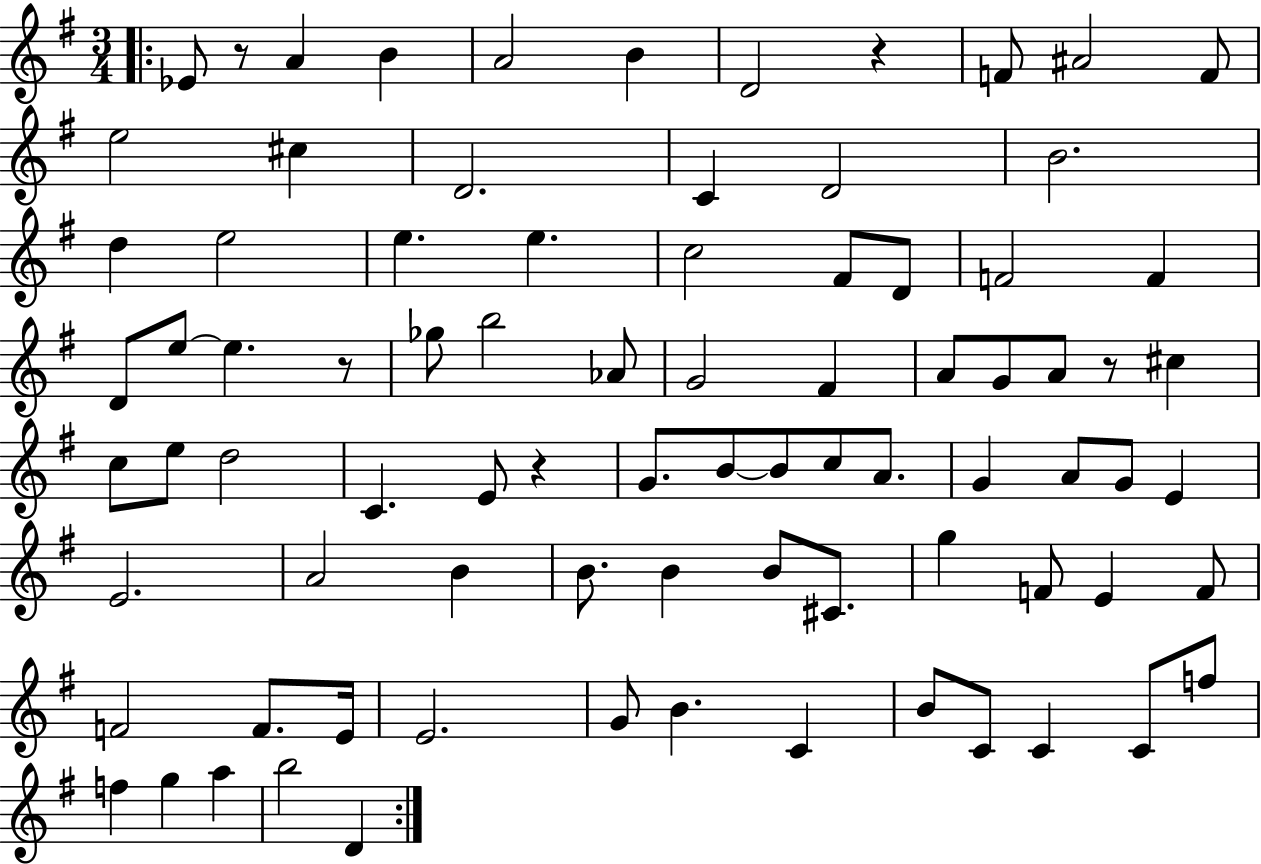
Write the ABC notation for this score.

X:1
T:
M:3/4
L:1/8
K:G
|: _E z A2 B2 | A4 B2 | D4 z2 | =F ^A4 =F |
e4 ^c2 | D6 | C2 D4 | B6 |
d2 e4 | e3 e3 | c4 F D | =F4 =F2 |
D e- e3 z | _g b4 _A | G4 F2 | A G A z ^c2 |
c e d4 | C3 E z2 | G3/2 B- B c A3/2 | G2 A G E2 |
E6 | A4 B2 | B3/2 B2 B ^C3/2 | g2 =F E2 =F |
=F4 =F3/2 E/2 | E6 | G B3 C2 | B C C2 C =f |
=f2 g2 a2 | b4 D2 :|